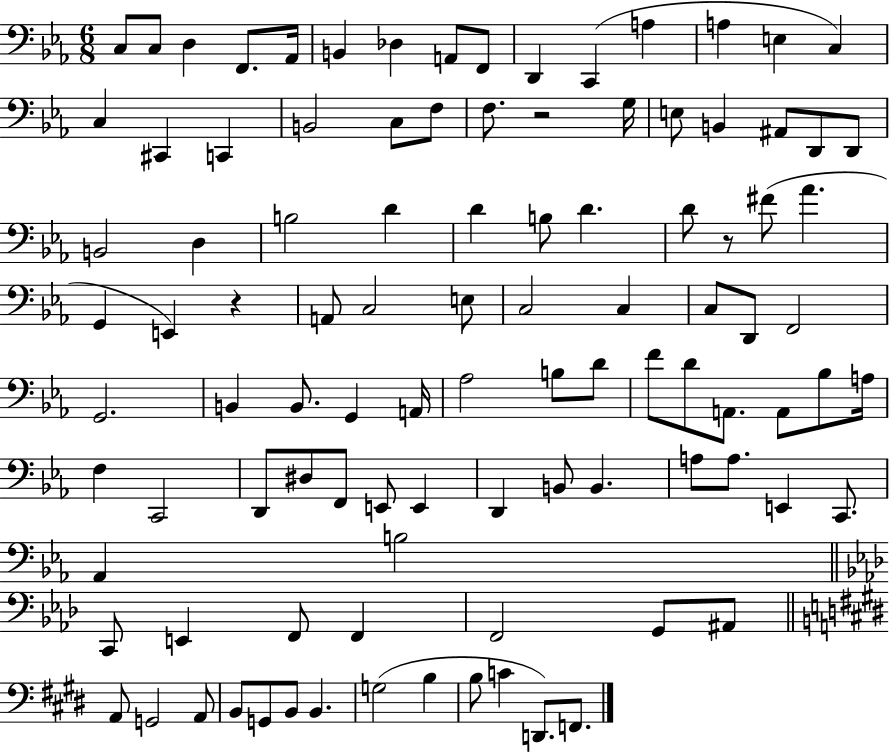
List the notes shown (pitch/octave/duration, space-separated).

C3/e C3/e D3/q F2/e. Ab2/s B2/q Db3/q A2/e F2/e D2/q C2/q A3/q A3/q E3/q C3/q C3/q C#2/q C2/q B2/h C3/e F3/e F3/e. R/h G3/s E3/e B2/q A#2/e D2/e D2/e B2/h D3/q B3/h D4/q D4/q B3/e D4/q. D4/e R/e F#4/e Ab4/q. G2/q E2/q R/q A2/e C3/h E3/e C3/h C3/q C3/e D2/e F2/h G2/h. B2/q B2/e. G2/q A2/s Ab3/h B3/e D4/e F4/e D4/e A2/e. A2/e Bb3/e A3/s F3/q C2/h D2/e D#3/e F2/e E2/e E2/q D2/q B2/e B2/q. A3/e A3/e. E2/q C2/e. Ab2/q B3/h C2/e E2/q F2/e F2/q F2/h G2/e A#2/e A2/e G2/h A2/e B2/e G2/e B2/e B2/q. G3/h B3/q B3/e C4/q D2/e. F2/e.